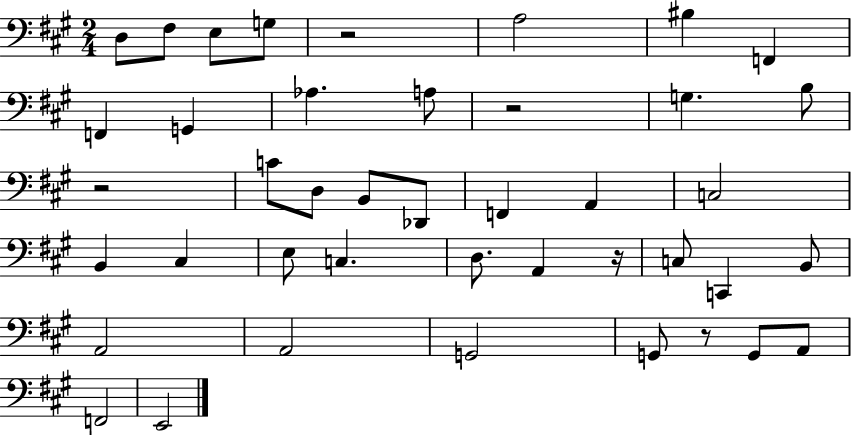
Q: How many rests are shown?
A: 5